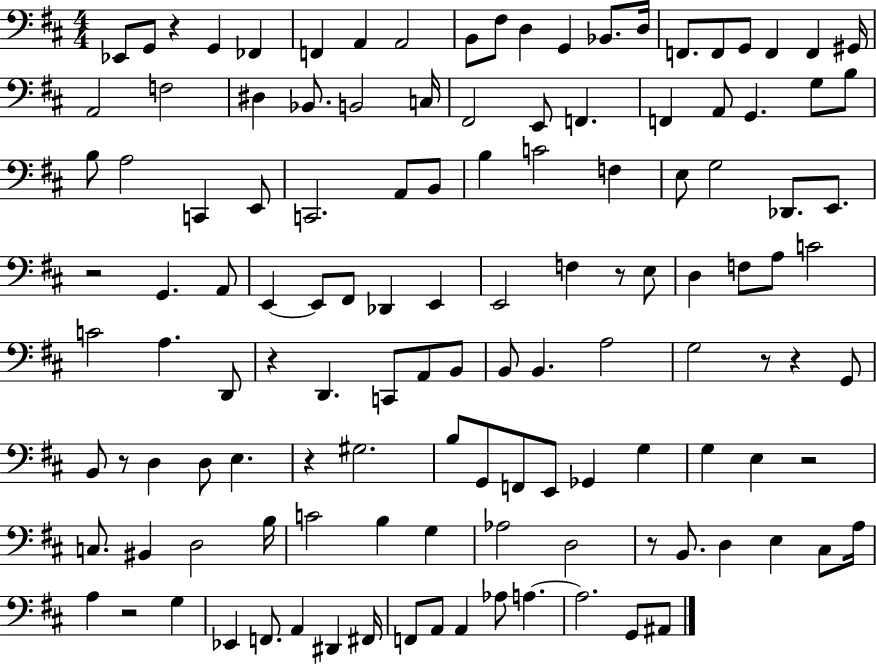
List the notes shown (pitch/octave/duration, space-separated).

Eb2/e G2/e R/q G2/q Fb2/q F2/q A2/q A2/h B2/e F#3/e D3/q G2/q Bb2/e. D3/s F2/e. F2/e G2/e F2/q F2/q G#2/s A2/h F3/h D#3/q Bb2/e. B2/h C3/s F#2/h E2/e F2/q. F2/q A2/e G2/q. G3/e B3/e B3/e A3/h C2/q E2/e C2/h. A2/e B2/e B3/q C4/h F3/q E3/e G3/h Db2/e. E2/e. R/h G2/q. A2/e E2/q E2/e F#2/e Db2/q E2/q E2/h F3/q R/e E3/e D3/q F3/e A3/e C4/h C4/h A3/q. D2/e R/q D2/q. C2/e A2/e B2/e B2/e B2/q. A3/h G3/h R/e R/q G2/e B2/e R/e D3/q D3/e E3/q. R/q G#3/h. B3/e G2/e F2/e E2/e Gb2/q G3/q G3/q E3/q R/h C3/e. B#2/q D3/h B3/s C4/h B3/q G3/q Ab3/h D3/h R/e B2/e. D3/q E3/q C#3/e A3/s A3/q R/h G3/q Eb2/q F2/e. A2/q D#2/q F#2/s F2/e A2/e A2/q Ab3/e A3/q. A3/h. G2/e A#2/e